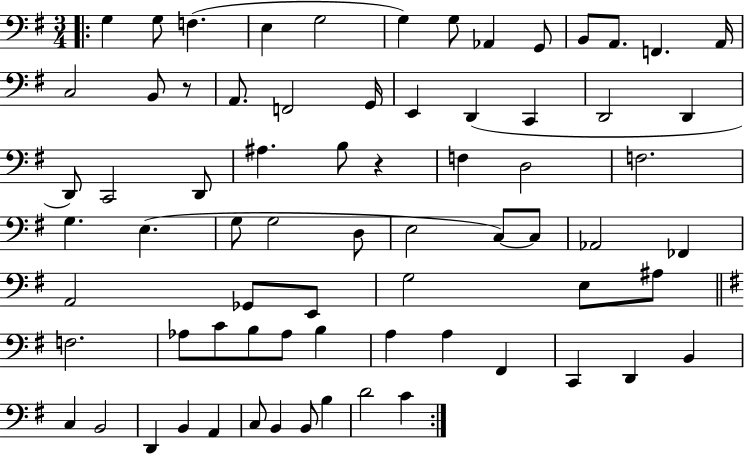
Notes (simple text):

G3/q G3/e F3/q. E3/q G3/h G3/q G3/e Ab2/q G2/e B2/e A2/e. F2/q. A2/s C3/h B2/e R/e A2/e. F2/h G2/s E2/q D2/q C2/q D2/h D2/q D2/e C2/h D2/e A#3/q. B3/e R/q F3/q D3/h F3/h. G3/q. E3/q. G3/e G3/h D3/e E3/h C3/e C3/e Ab2/h Fb2/q A2/h Gb2/e E2/e G3/h E3/e A#3/e F3/h. Ab3/e C4/e B3/e Ab3/e B3/q A3/q A3/q F#2/q C2/q D2/q B2/q C3/q B2/h D2/q B2/q A2/q C3/e B2/q B2/e B3/q D4/h C4/q